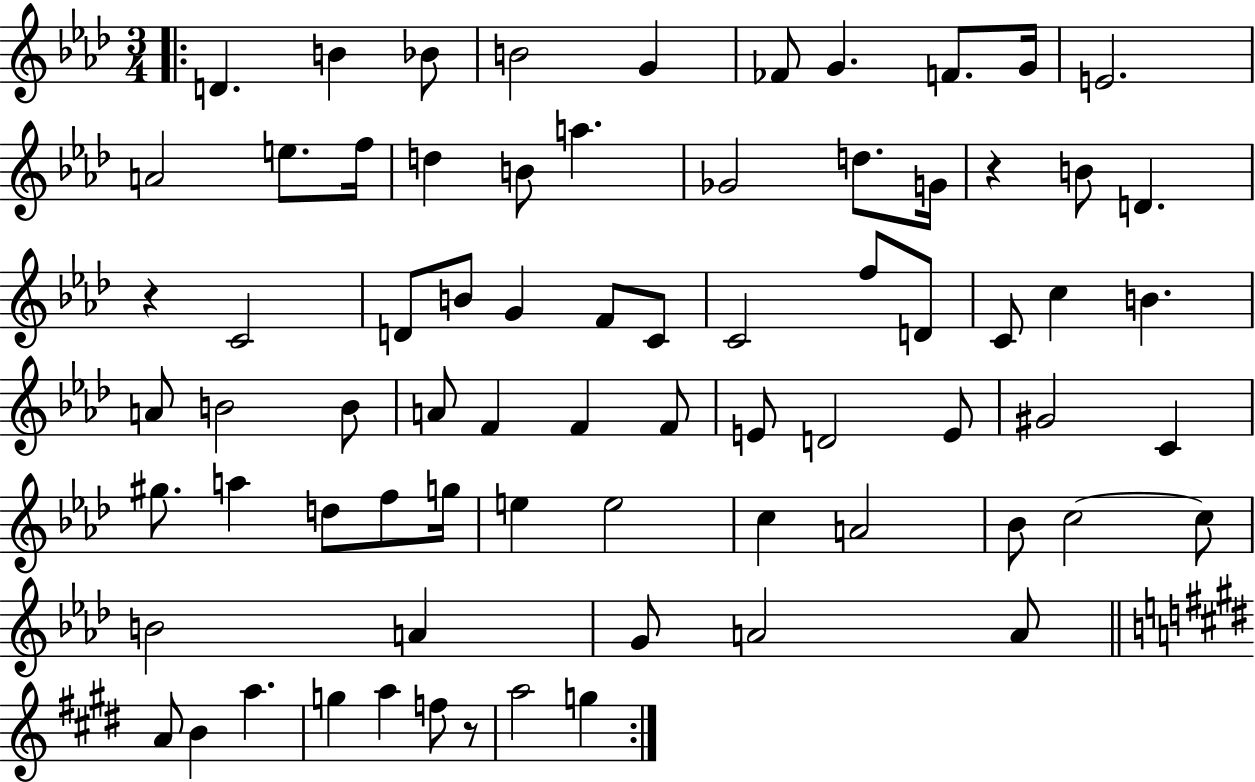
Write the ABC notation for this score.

X:1
T:
M:3/4
L:1/8
K:Ab
|: =D3 =B2 _B | =B4 G2 | _F G3 =F3/2 G/2 | =E6 |
=A4 =e3/2 f/2 | =d2 =B =a3 | _G4 =d3/2 =G/2 | z2 =B =D3 |
z2 C4 | =D =B G2 F C | C4 f =D | C c2 =B3 |
=A =B4 =B | =A F2 F2 F | =E =D4 =E | ^G4 C2 |
^g3/2 =a2 =d f =g/2 | =e2 =e4 | c2 =A4 | B c4- c |
=B4 =A2 | G =A4 =A ||
K:E
A B2 a3 | =g2 a2 =f z | a4 =g2 :|